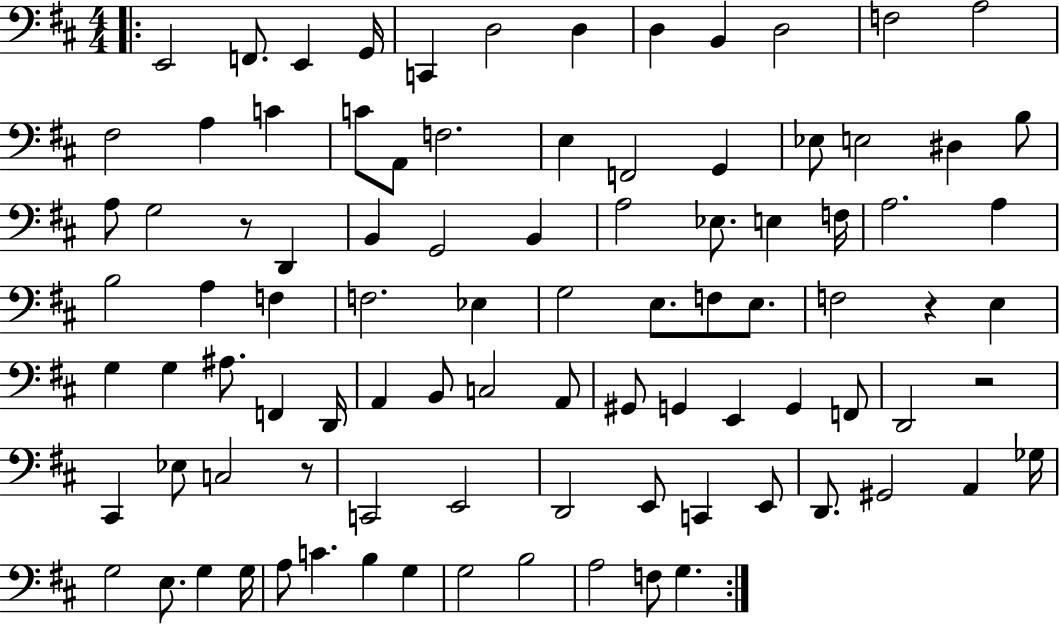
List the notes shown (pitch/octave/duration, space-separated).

E2/h F2/e. E2/q G2/s C2/q D3/h D3/q D3/q B2/q D3/h F3/h A3/h F#3/h A3/q C4/q C4/e A2/e F3/h. E3/q F2/h G2/q Eb3/e E3/h D#3/q B3/e A3/e G3/h R/e D2/q B2/q G2/h B2/q A3/h Eb3/e. E3/q F3/s A3/h. A3/q B3/h A3/q F3/q F3/h. Eb3/q G3/h E3/e. F3/e E3/e. F3/h R/q E3/q G3/q G3/q A#3/e. F2/q D2/s A2/q B2/e C3/h A2/e G#2/e G2/q E2/q G2/q F2/e D2/h R/h C#2/q Eb3/e C3/h R/e C2/h E2/h D2/h E2/e C2/q E2/e D2/e. G#2/h A2/q Gb3/s G3/h E3/e. G3/q G3/s A3/e C4/q. B3/q G3/q G3/h B3/h A3/h F3/e G3/q.